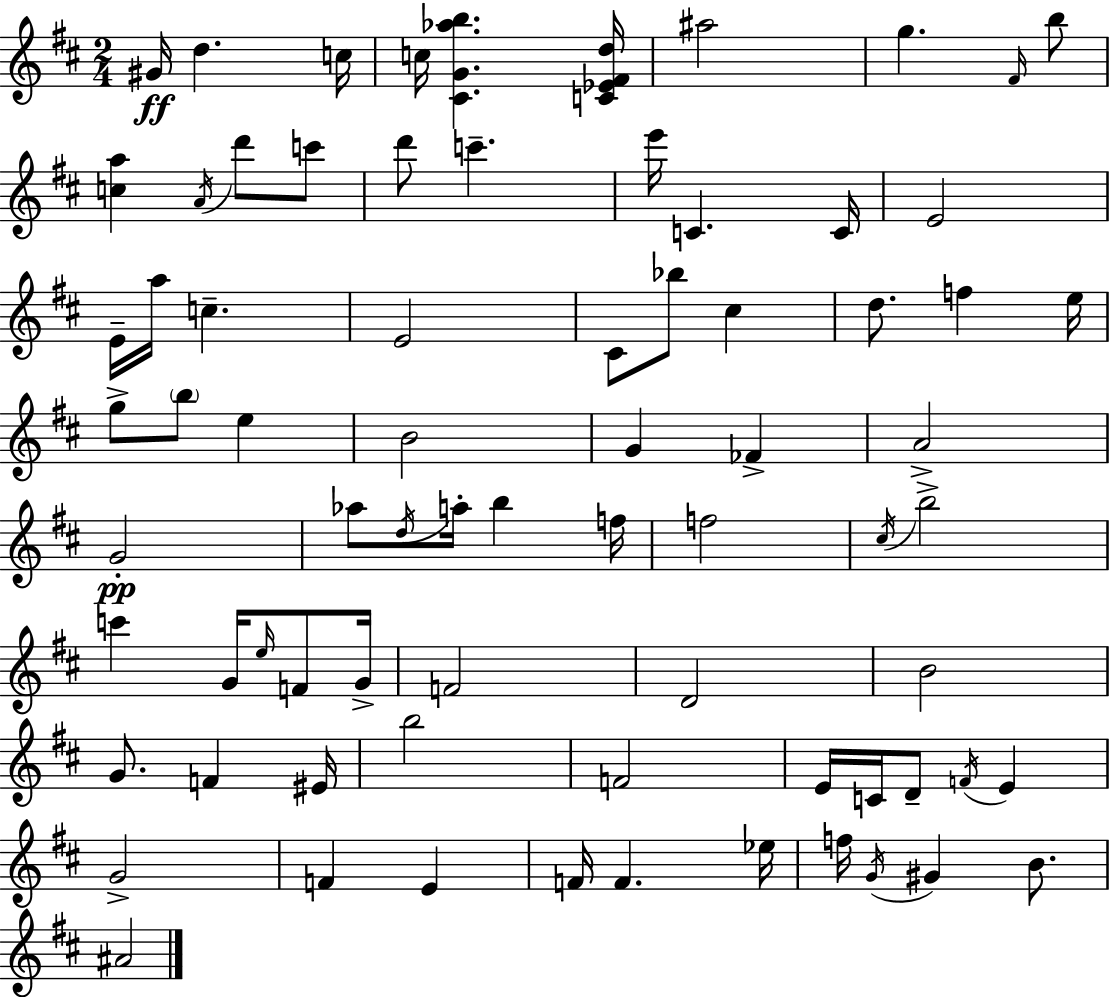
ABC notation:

X:1
T:
M:2/4
L:1/8
K:D
!ff!^G/2 d3 =c/2 | =c/2 [^CG_ab]3 [=C_EFd]/2 | ^a4 | g3 {F/2} b |
[=ca]2 {/A/2} d' =c' | d' !tenuto!=c'3 | e'/2 =C3 =C/2 | E4 |
!tenuto!E/2 a/2 !tenuto!=c3 | E4 | C _b c2 | d3/2 =f2 e/2 |
!accent!g b e2 | B4 | G2 !accent!_F2 | !accent!A4 |
!pp!.G4 | _a {/d/2} .=a/2 b2 =f/2 | =f4 | {/c/2} !accent!b4 |
=c'2 G/2 {e/2} =F !accent!G/2 | =F4 | D4 | B4 |
G3/2 =F2 ^E/2 | b4 | =F4 | E/2 =C/2 !tenuto!D {/=F/2} E2 |
!accent!G4 | =F2 E2 | =F/2 =F3 _e/2 | =f/2 {/G/2} ^G2 B3/2 |
^A4 |]